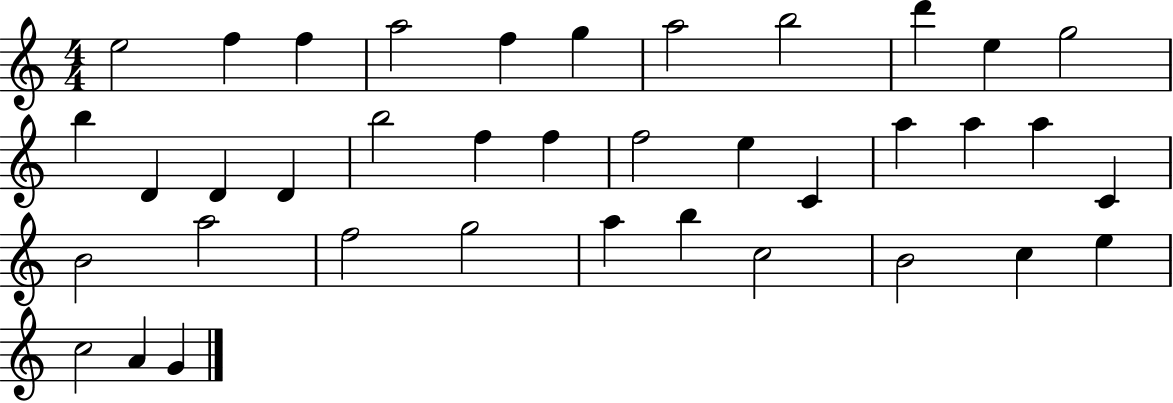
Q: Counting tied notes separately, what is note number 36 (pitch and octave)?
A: C5